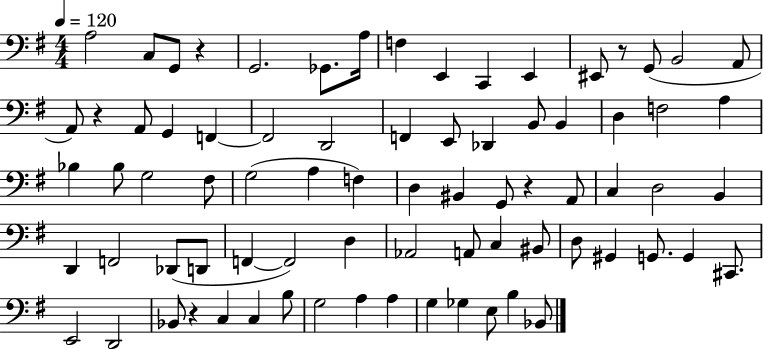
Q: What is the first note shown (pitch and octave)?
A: A3